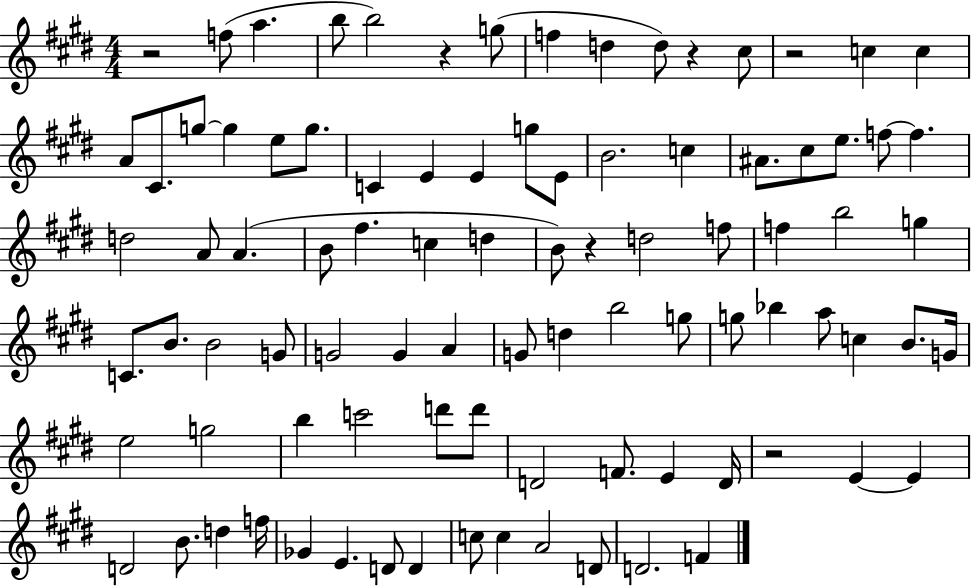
{
  \clef treble
  \numericTimeSignature
  \time 4/4
  \key e \major
  r2 f''8( a''4. | b''8 b''2) r4 g''8( | f''4 d''4 d''8) r4 cis''8 | r2 c''4 c''4 | \break a'8 cis'8. g''8~ g''4 e''8 g''8. | c'4 e'4 e'4 g''8 e'8 | b'2. c''4 | ais'8. cis''8 e''8. f''8~ f''4. | \break d''2 a'8 a'4.( | b'8 fis''4. c''4 d''4 | b'8) r4 d''2 f''8 | f''4 b''2 g''4 | \break c'8. b'8. b'2 g'8 | g'2 g'4 a'4 | g'8 d''4 b''2 g''8 | g''8 bes''4 a''8 c''4 b'8. g'16 | \break e''2 g''2 | b''4 c'''2 d'''8 d'''8 | d'2 f'8. e'4 d'16 | r2 e'4~ e'4 | \break d'2 b'8. d''4 f''16 | ges'4 e'4. d'8 d'4 | c''8 c''4 a'2 d'8 | d'2. f'4 | \break \bar "|."
}